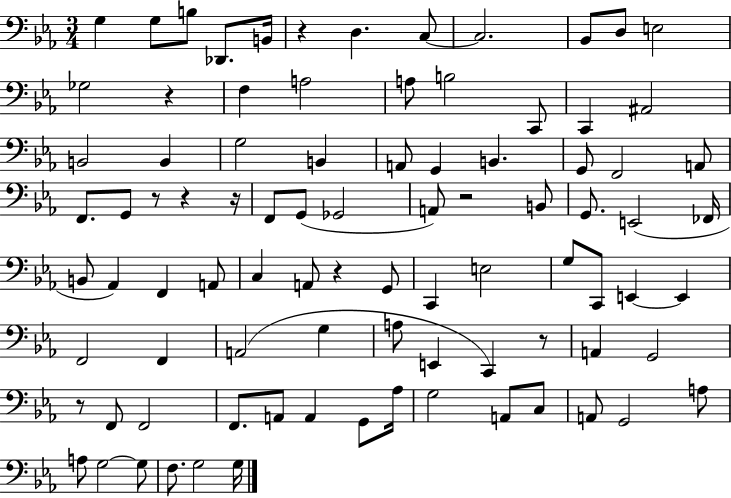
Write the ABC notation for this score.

X:1
T:
M:3/4
L:1/8
K:Eb clef=bass
G,2 G, =B, _D,,3/2 =B,,/2 | z2 D,3 C,- | C,6 | B,, D, =E,4 |
_G,4 z2 | F,2 =A,4 | =A, =B,4 C,, | C,,2 ^A,,4 |
=B,,4 =B,,2 | G,4 =B,,2 | =A,, G,,2 =B,,3 | G,, F,,4 =A,, |
F,,3/2 G,, z z2 z/2 | F,, (G,, _G,,4 | =A,,) z4 =B,, | G,,3/2 (=E,,4 _F,,/2 |
=B,, A,,2) F,,2 =A,, | C,2 =A,, z2 G,, | C,,2 =E,4 | G, C,, =E,,2- =E,,2 |
F,,4 F,,2 | (=A,,4 G,2 | =A, =E,,2 C,,2) z | =A,,2 G,,4 |
z F,, F,,4 | F,,3/2 =A,, =A,,2 G,, _A,/2 | G,4 =A,, C, | =A,, G,,4 =A, |
=A, G,4- G, | F,3/2 G,4 G,/2 |]